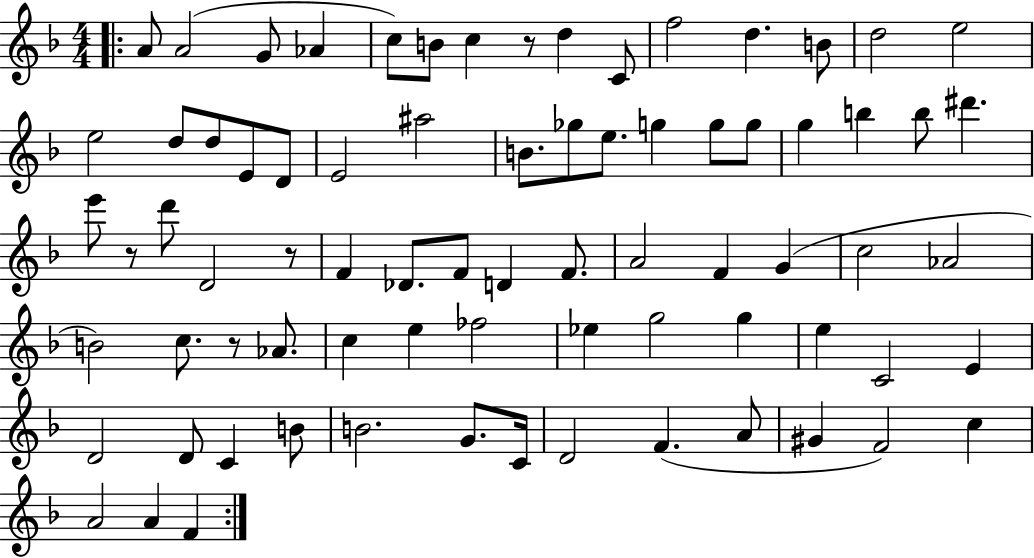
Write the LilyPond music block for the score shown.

{
  \clef treble
  \numericTimeSignature
  \time 4/4
  \key f \major
  \repeat volta 2 { \bar ".|:" a'8 a'2( g'8 aes'4 | c''8) b'8 c''4 r8 d''4 c'8 | f''2 d''4. b'8 | d''2 e''2 | \break e''2 d''8 d''8 e'8 d'8 | e'2 ais''2 | b'8. ges''8 e''8. g''4 g''8 g''8 | g''4 b''4 b''8 dis'''4. | \break e'''8 r8 d'''8 d'2 r8 | f'4 des'8. f'8 d'4 f'8. | a'2 f'4 g'4( | c''2 aes'2 | \break b'2) c''8. r8 aes'8. | c''4 e''4 fes''2 | ees''4 g''2 g''4 | e''4 c'2 e'4 | \break d'2 d'8 c'4 b'8 | b'2. g'8. c'16 | d'2 f'4.( a'8 | gis'4 f'2) c''4 | \break a'2 a'4 f'4 | }
}